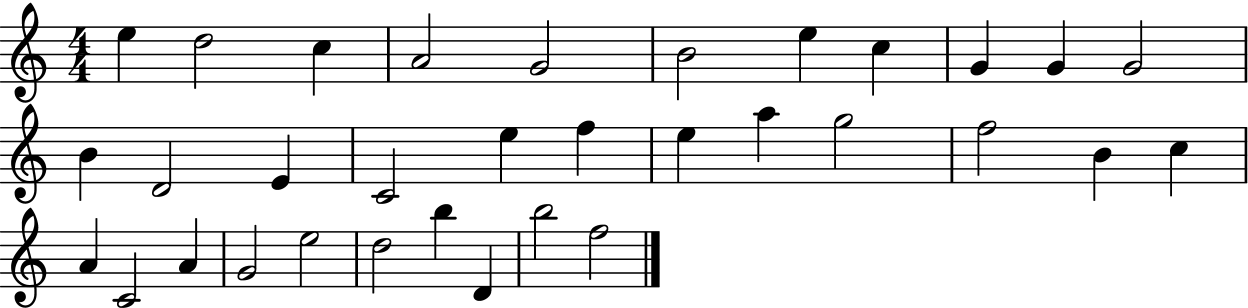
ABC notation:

X:1
T:
M:4/4
L:1/8
K:C
e2 d4 c2 | A4 G4 | B4 e2 c2 | G2 G2 G4 |
B2 D4 E2 | C4 e2 f2 | e2 a2 g4 | f4 B2 c2 |
A2 C4 A2 | G4 e4 | d4 b2 D2 | b4 f4 |]